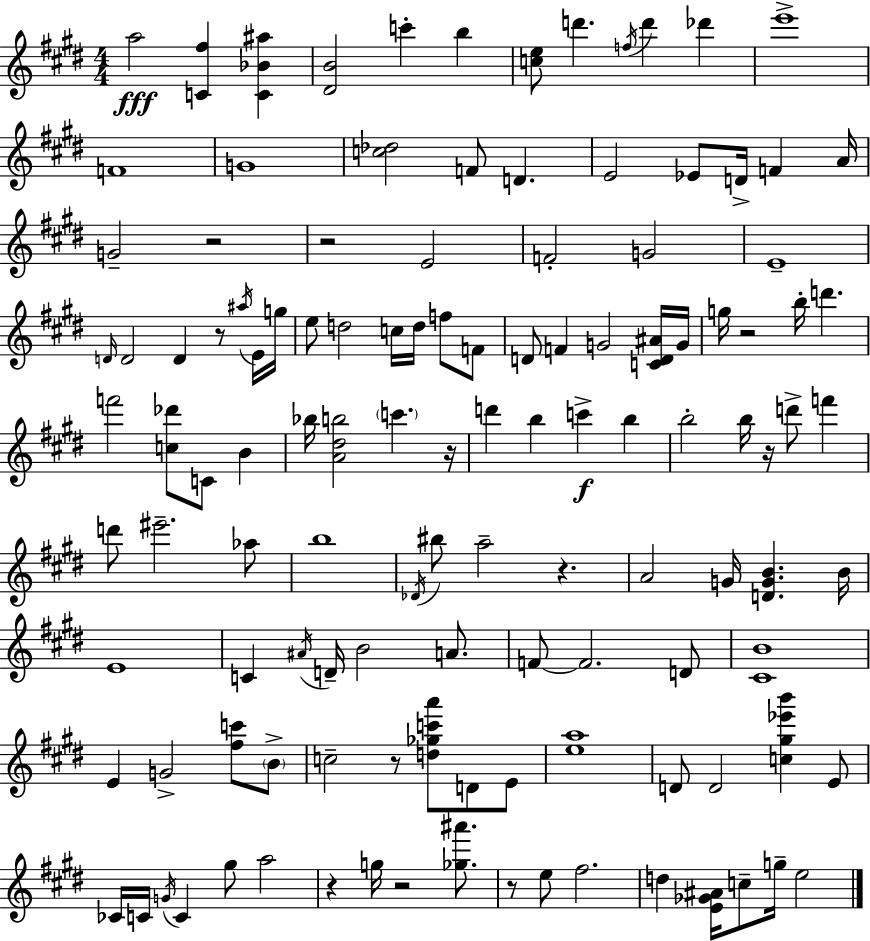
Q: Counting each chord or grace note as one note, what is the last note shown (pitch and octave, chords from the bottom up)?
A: E5